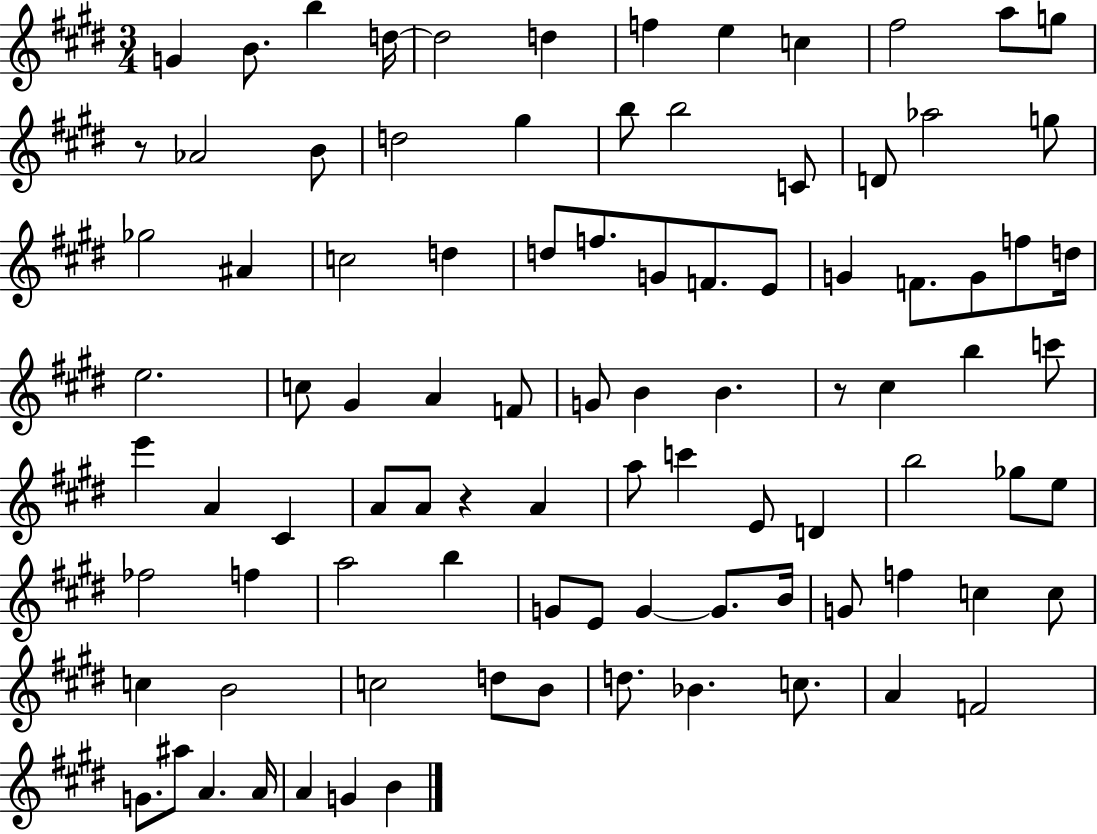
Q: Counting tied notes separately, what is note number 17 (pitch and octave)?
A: B5